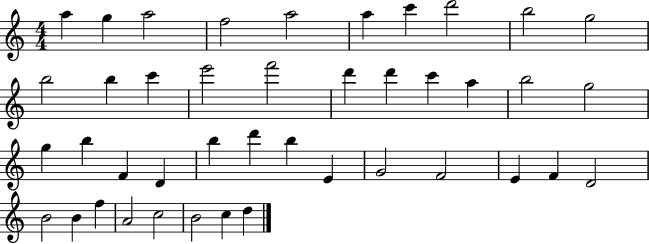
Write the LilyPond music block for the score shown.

{
  \clef treble
  \numericTimeSignature
  \time 4/4
  \key c \major
  a''4 g''4 a''2 | f''2 a''2 | a''4 c'''4 d'''2 | b''2 g''2 | \break b''2 b''4 c'''4 | e'''2 f'''2 | d'''4 d'''4 c'''4 a''4 | b''2 g''2 | \break g''4 b''4 f'4 d'4 | b''4 d'''4 b''4 e'4 | g'2 f'2 | e'4 f'4 d'2 | \break b'2 b'4 f''4 | a'2 c''2 | b'2 c''4 d''4 | \bar "|."
}